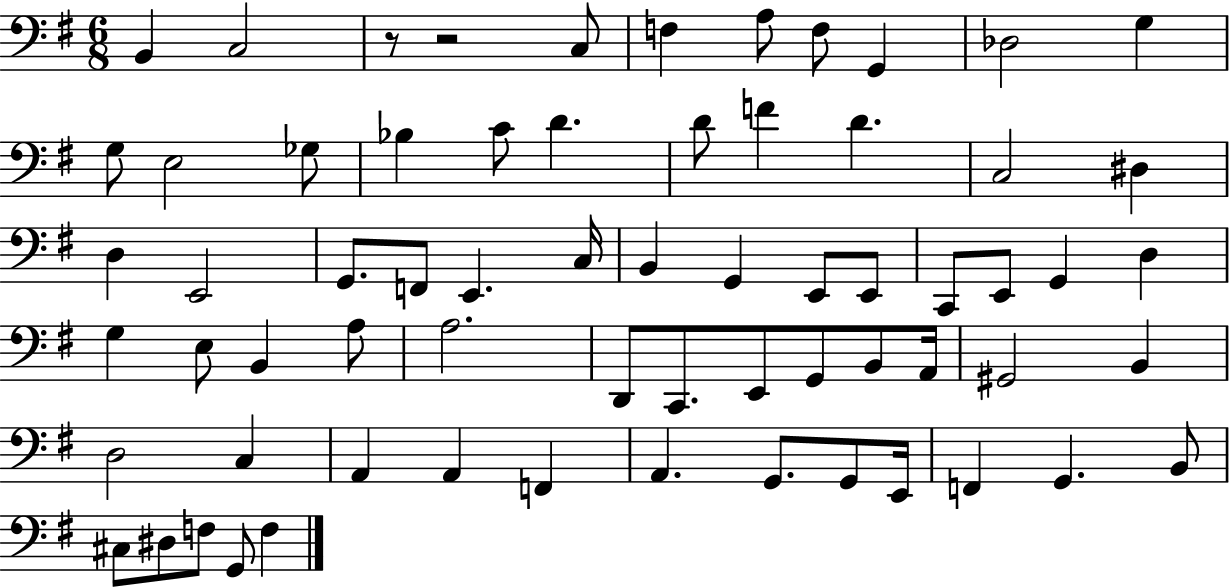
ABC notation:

X:1
T:
M:6/8
L:1/8
K:G clef=bass
B,,2 C,4 | z z4 C, | =F,2 A, =F, G,,2 | _D,4 G,2 |
G, E,4 _G, | _B,2 C D3 | D =F2 D3 | C,4 ^D,2 |
D,2 E,,4 | G,,3/2 =F,, E,,3 C,/2 | B,,2 G,,2 E,, E,, | C,, E,, G,,2 D,2 |
G,2 E, B,,2 A, | A,6 | D,, C,,3/2 E,, G,, B,, A,,/2 | ^G,,4 B,,2 |
D,4 C,2 | A,,2 A,,2 =F,,2 | A,,3 G,,3/2 G,, E,,/2 | =F,,2 G,,3 B,, |
^C, ^D, =F, G,, =F,2 |]